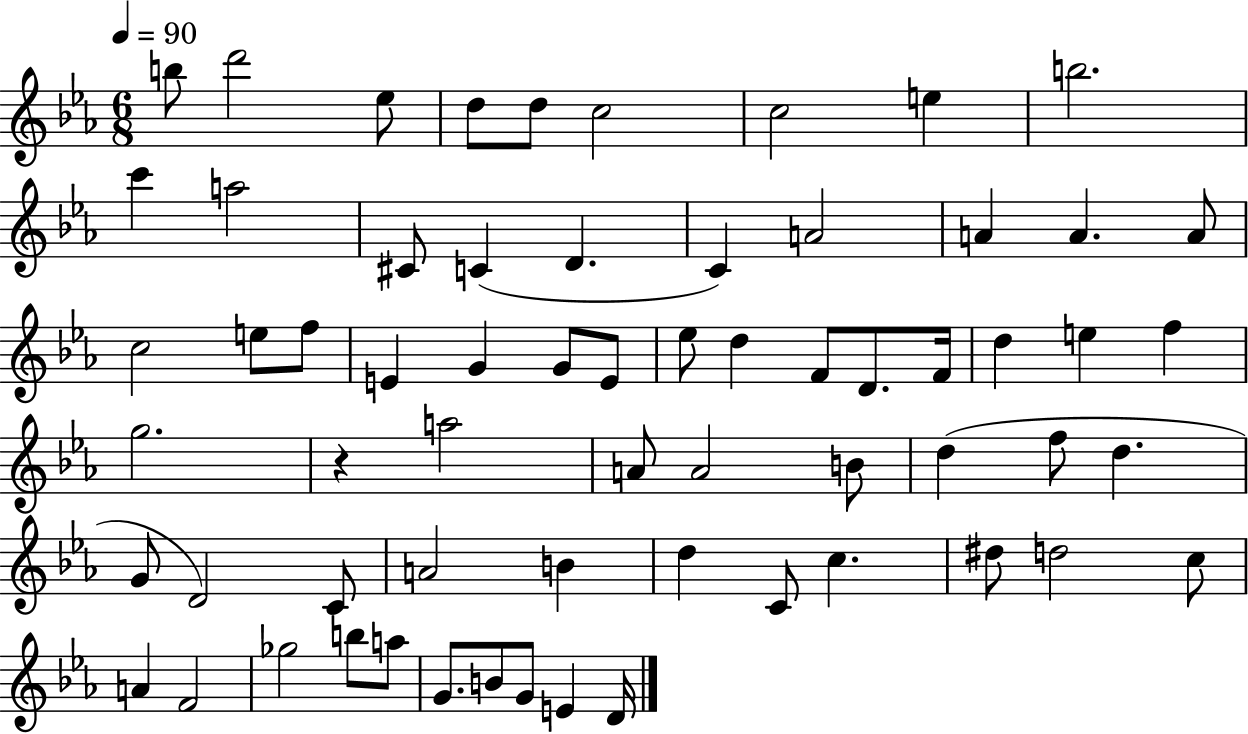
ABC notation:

X:1
T:
M:6/8
L:1/8
Q:1/4=90
K:Eb
=b d'4 e | d d c4 | c4 =e2 | =b6 |
c'2 =a4 | ^C (=C2 D3 | C2) =A4 | =A2 =A3 =A |
c4 =e f | =E2 G2 G =E | e d2 F D3/2 F/2 | d2 =e2 f2 |
g6 | z2 =a4 | =A =A4 =B | (d2 f d3 |
G D4) C | =A4 =B2 | d2 C c3 | ^d =d4 c |
=A2 F4 | _g4 =b =a | G3/2 =B G =E2 D/2 |]